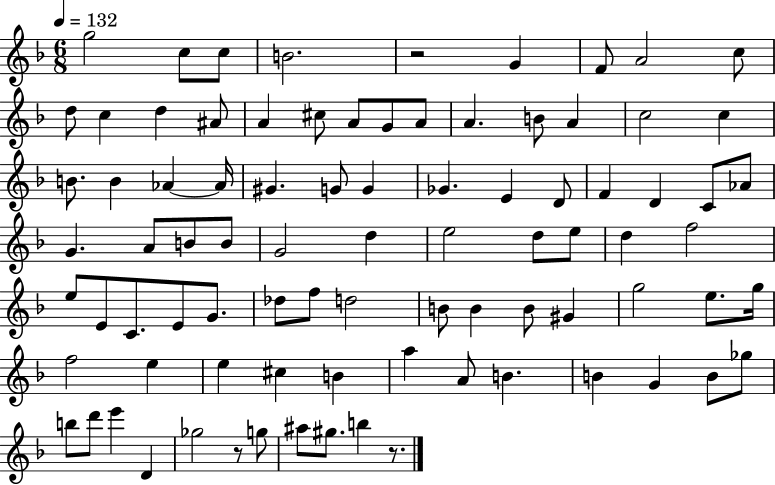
{
  \clef treble
  \numericTimeSignature
  \time 6/8
  \key f \major
  \tempo 4 = 132
  g''2 c''8 c''8 | b'2. | r2 g'4 | f'8 a'2 c''8 | \break d''8 c''4 d''4 ais'8 | a'4 cis''8 a'8 g'8 a'8 | a'4. b'8 a'4 | c''2 c''4 | \break b'8. b'4 aes'4~ aes'16 | gis'4. g'8 g'4 | ges'4. e'4 d'8 | f'4 d'4 c'8 aes'8 | \break g'4. a'8 b'8 b'8 | g'2 d''4 | e''2 d''8 e''8 | d''4 f''2 | \break e''8 e'8 c'8. e'8 g'8. | des''8 f''8 d''2 | b'8 b'4 b'8 gis'4 | g''2 e''8. g''16 | \break f''2 e''4 | e''4 cis''4 b'4 | a''4 a'8 b'4. | b'4 g'4 b'8 ges''8 | \break b''8 d'''8 e'''4 d'4 | ges''2 r8 g''8 | ais''8 gis''8. b''4 r8. | \bar "|."
}